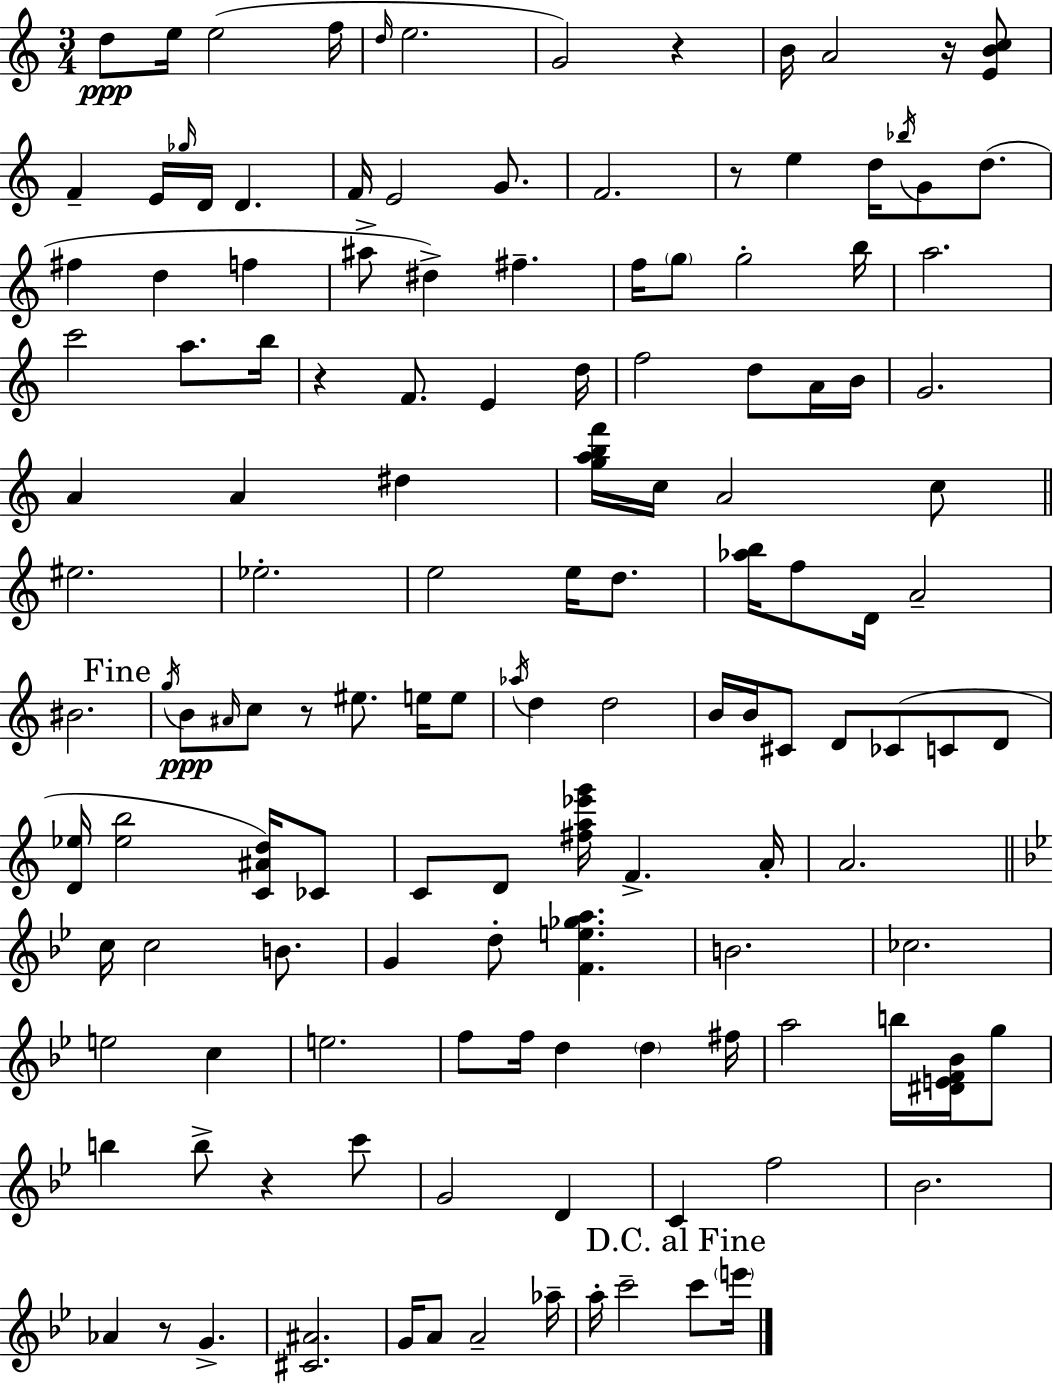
X:1
T:
M:3/4
L:1/8
K:Am
!ppp!d e/2 (e4 f/2 | {d/2} e6 | G4) z2 | B/2 A4 z/2 [EBc] |
!tenuto!F2 E/2 {_g/2} D/2 D3 | F/2 E4 G3/2 | F6 | z e2 d/2 {/_b/2} G (d3/2 |
^f2 d2 =f2 | !accent!^a !accent!^d2) !tenuto!^f3 | f/2 g .g4 b/2 | a6 |
c'4 a3/2 b/2 | z2 F3/2 E2 d/2 | f4 d A/2 B/2 | G6 |
A2 A2 ^d2 | [gabf']/2 c/2 A4 c ||
K:C
^e6 | ._e6 | e4 e/2 d3/2 | [_ab]/2 f D/2 !tenuto!=A4 |
^B6 "^Fine"| {/g/2} !ppp!B {^A/2} c z ^e3/2 =e/2 =e | {/_a/2} d2 d4 | B/2 B/2 ^C D (_C =C D |
[D_e]/2 [_eb]4 [C^Ad]/2) _C | C D [^fa_e'g']/2 !accent!=F3 .A/2 | A6 ||
K:Bb
c/2 c4 =B3/2 | G2 .d [F=e_ga]3 | =B6 | _c6 |
=e4 c2 | =e6 | f f/2 d2 d2 ^f/2 | a4 =b/2 [^D=EF_B]/2 g |
=b2 !accent!=b z2 c' | G4 D2 | C2 f4 | B6 |
_A2 z !accent!G3 | [^C^A]6 | G/2 A !tenuto!A4 !tenuto!_a/2 | .a/2 !tenuto!c'4 c' =e'/2 "^D.C. al Fine"|]